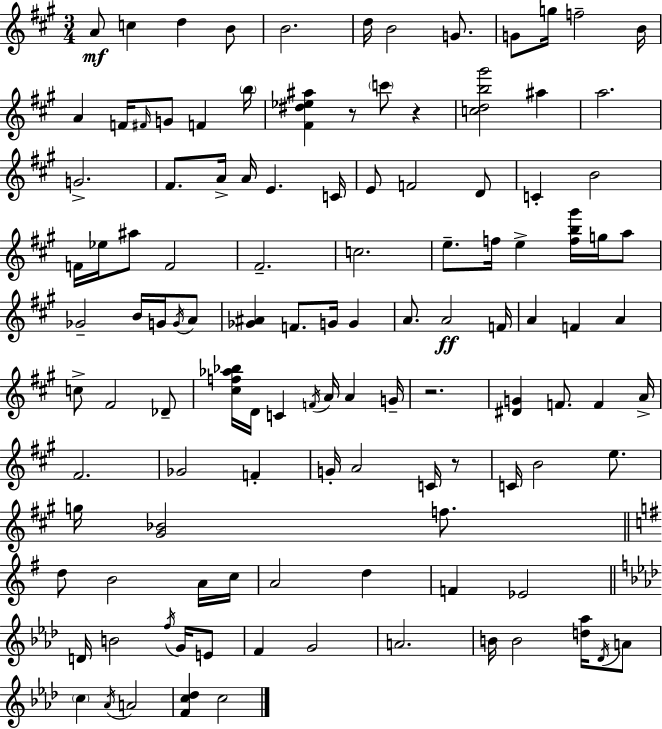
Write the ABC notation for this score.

X:1
T:
M:3/4
L:1/8
K:A
!mf!A =c2 d2 B | B6 | d/2 B4 =G3/2 | =G =g/2 !tenuto!=f4 B/2 |
A2 =F/2 {^F/2} =G =F2 b/2 | [F^d_e^a]2 z =c' z2 | [=cdbg']4 ^a2 | a6 |
!accent!=G6 | F3/2 !accent!A/2 A/2 E3 =C/2 | E =F4 D | .=C2 B4 |
=F/2 _e/2 ^a =F4 | !tenuto!F6 | =c6 | !tenuto!e3/2 =f/2 !accent!e2 [=fbg']/2 =g/2 a |
!tenuto!_G4 B/2 =G/2 {/=G/2} A | [_G^A]2 =F3/2 =G/2 =G2 | A3/2 !ff!A4 =F/2 | A2 =F2 A2 |
!accent!=c F4 !tenuto!_D | [c=f_a_b]/2 D/2 =C2 {/=F/2} =A/2 =A2 !tenuto!=G/2 | z6 | [^D=G]2 =F3/2 =F2 !accent!A/2 |
F6 | _G4 .=F2 | .=G/2 A4 =C/2 z | =C/2 B4 e3/2 |
=g/2 [^G_B]4 =f3/2 ||
K:G
d B4 A/2 c/2 | A4 d2 | =F2 _E4 ||
K:Ab
=D/2 =B4 {/f/2} G/2 =E | F2 G4 | =A6 | =B/2 =B4 [=da]/2 {/_D/2} =A |
c2 {/A/2} =A4 | [Fcd]2 c4 |]